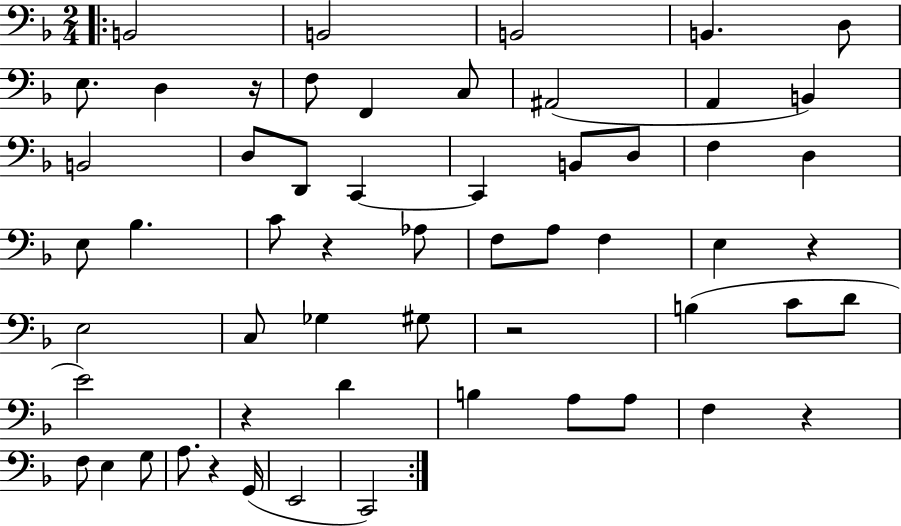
B2/h B2/h B2/h B2/q. D3/e E3/e. D3/q R/s F3/e F2/q C3/e A#2/h A2/q B2/q B2/h D3/e D2/e C2/q C2/q B2/e D3/e F3/q D3/q E3/e Bb3/q. C4/e R/q Ab3/e F3/e A3/e F3/q E3/q R/q E3/h C3/e Gb3/q G#3/e R/h B3/q C4/e D4/e E4/h R/q D4/q B3/q A3/e A3/e F3/q R/q F3/e E3/q G3/e A3/e. R/q G2/s E2/h C2/h